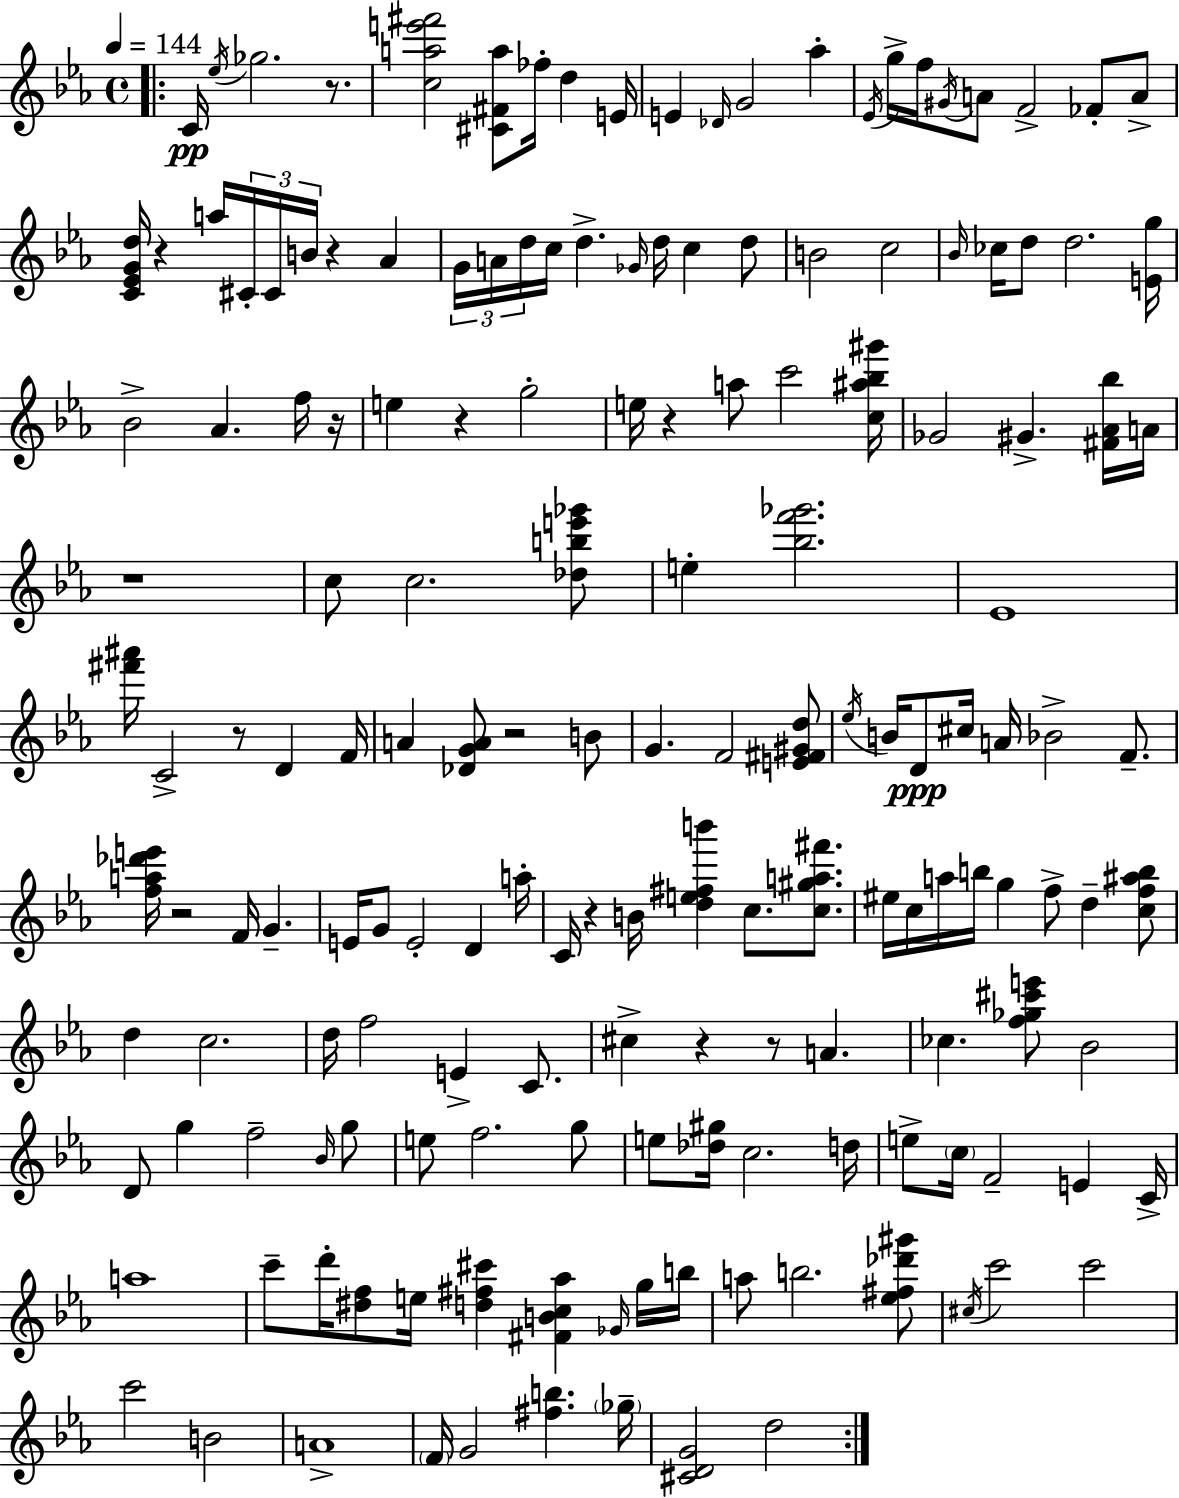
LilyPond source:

{
  \clef treble
  \time 4/4
  \defaultTimeSignature
  \key c \minor
  \tempo 4 = 144
  \repeat volta 2 { \bar ".|:" c'16\pp \acciaccatura { ees''16 } ges''2. r8. | <c'' a'' e''' fis'''>2 <cis' fis' a''>8 fes''16-. d''4 e'16 | e'4 \grace { des'16 } g'2 aes''4-. | \acciaccatura { ees'16 } g''16-> f''16 \acciaccatura { gis'16 } a'8 f'2-> fes'8-. a'8-> | \break <c' ees' g' d''>16 r4 a''16 \tuplet 3/2 { cis'16-. cis'16 b'16 } r4 aes'4 | \tuplet 3/2 { g'16 a'16 d''16 } c''16 d''4.-> \grace { ges'16 } d''16 c''4 d''8 | b'2 c''2 | \grace { bes'16 } ces''16 d''8 d''2. <e' g''>16 | \break bes'2-> aes'4. f''16 r16 | e''4 r4 g''2-. | e''16 r4 a''8 c'''2 <c'' ais'' bes'' gis'''>16 | ges'2 gis'4.-> <fis' aes' bes''>16 a'16 | \break r1 | c''8 c''2. <des'' b'' e''' ges'''>8 | e''4-. <bes'' f''' ges'''>2. | ees'1 | \break <fis''' ais'''>16 c'2-> r8 d'4 f'16 | a'4 <des' g' a'>8 r2 b'8 | g'4. f'2 <e' fis' gis' d''>8 | \acciaccatura { ees''16 } b'16 d'8\ppp cis''16 a'16 bes'2-> f'8.-- | \break <f'' a'' des''' e'''>16 r2 f'16 g'4.-- | e'16 g'8 e'2-. d'4 a''16-. | c'16 r4 b'16 <d'' e'' fis'' b'''>4 c''8. <c'' gis'' a'' fis'''>8. | eis''16 c''16 a''16 b''16 g''4 f''8-> d''4-- <c'' f'' ais'' b''>8 | \break d''4 c''2. | d''16 f''2 e'4-> c'8. | cis''4-> r4 r8 a'4. | ces''4. <f'' ges'' cis''' e'''>8 bes'2 | \break d'8 g''4 f''2-- \grace { bes'16 } g''8 | e''8 f''2. g''8 | e''8 <des'' gis''>16 c''2. d''16 | e''8-> \parenthesize c''16 f'2-- e'4 c'16-> | \break a''1 | c'''8-- d'''16-. <dis'' f''>8 e''16 <d'' fis'' cis'''>4 <fis' b' c'' aes''>4 \grace { ges'16 } g''16 b''16 | a''8 b''2. <ees'' fis'' des''' gis'''>8 | \acciaccatura { cis''16 } c'''2 c'''2 | \break c'''2 b'2 | a'1-> | \parenthesize f'16 g'2 <fis'' b''>4. \parenthesize ges''16-- | <cis' d' g'>2 d''2 | \break }
}